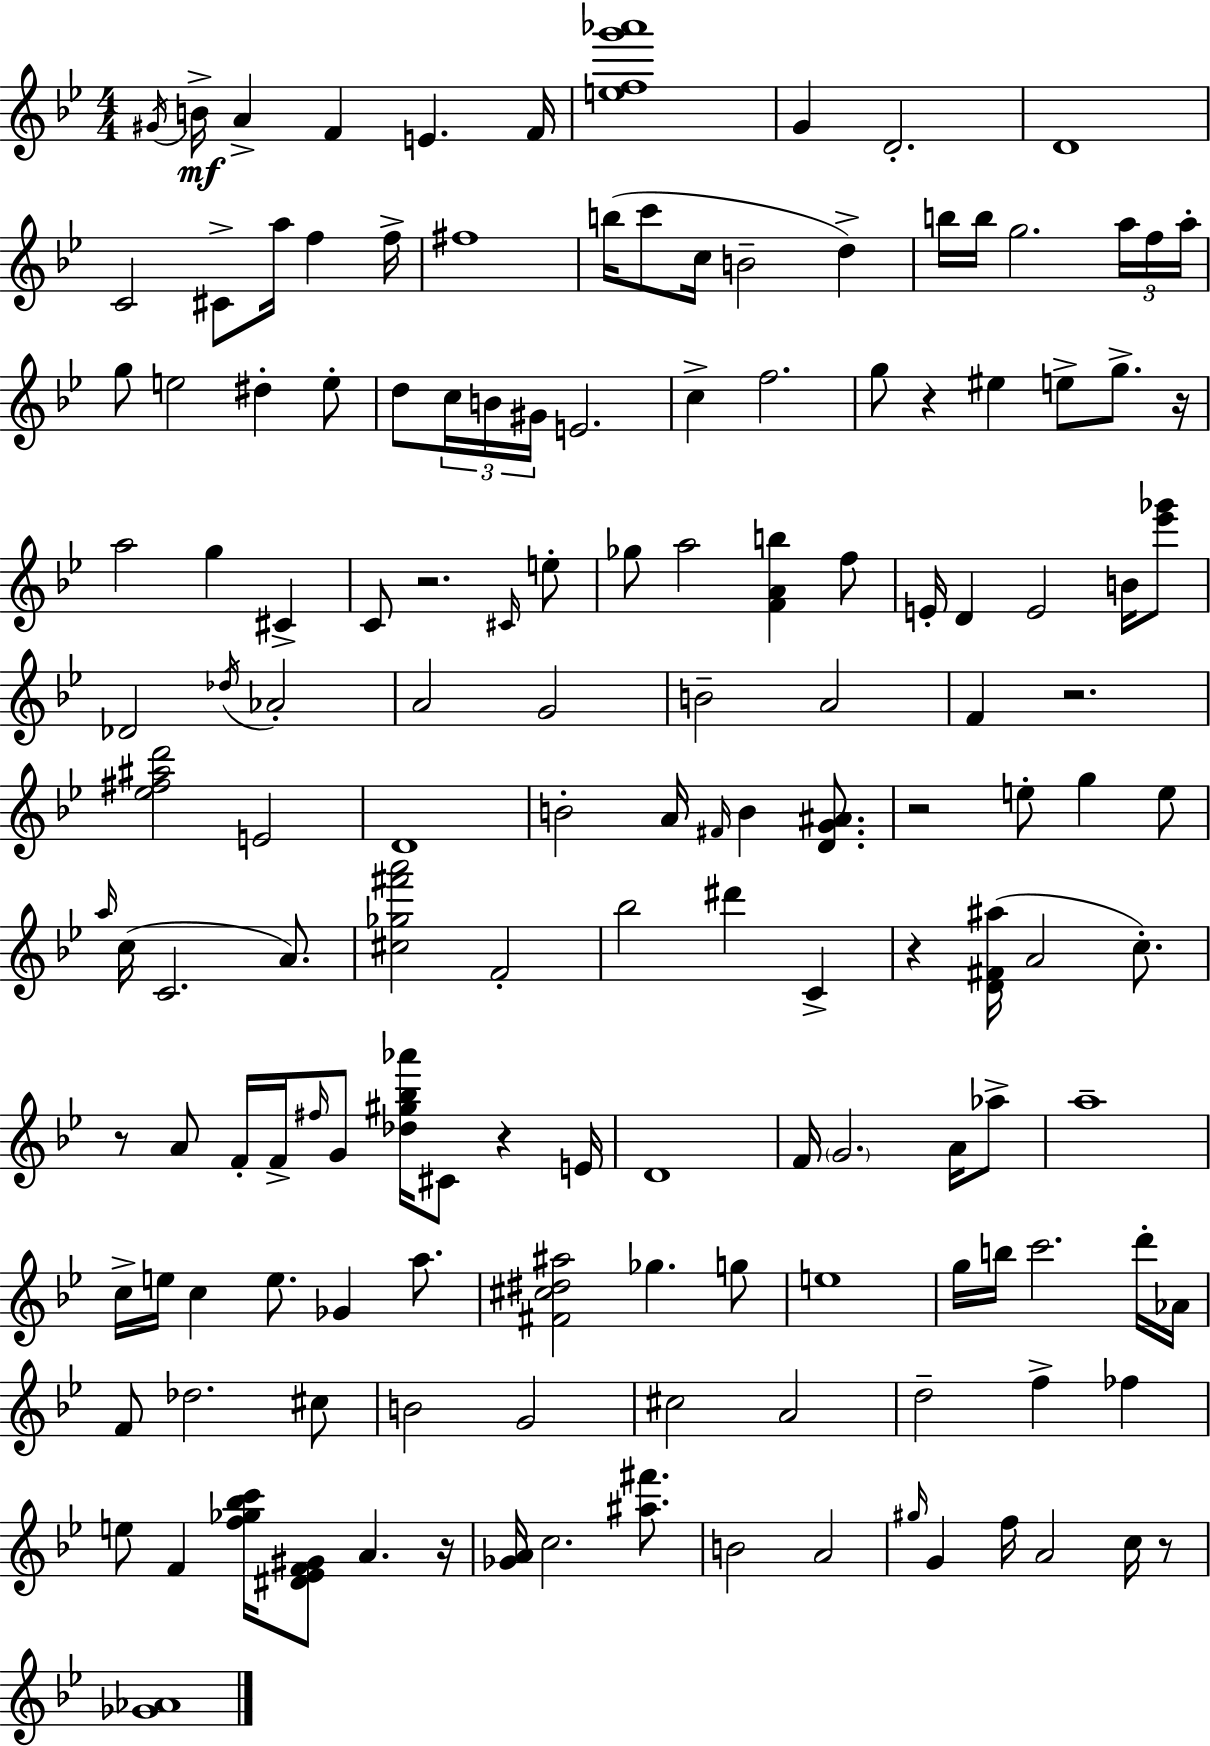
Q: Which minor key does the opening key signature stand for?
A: G minor